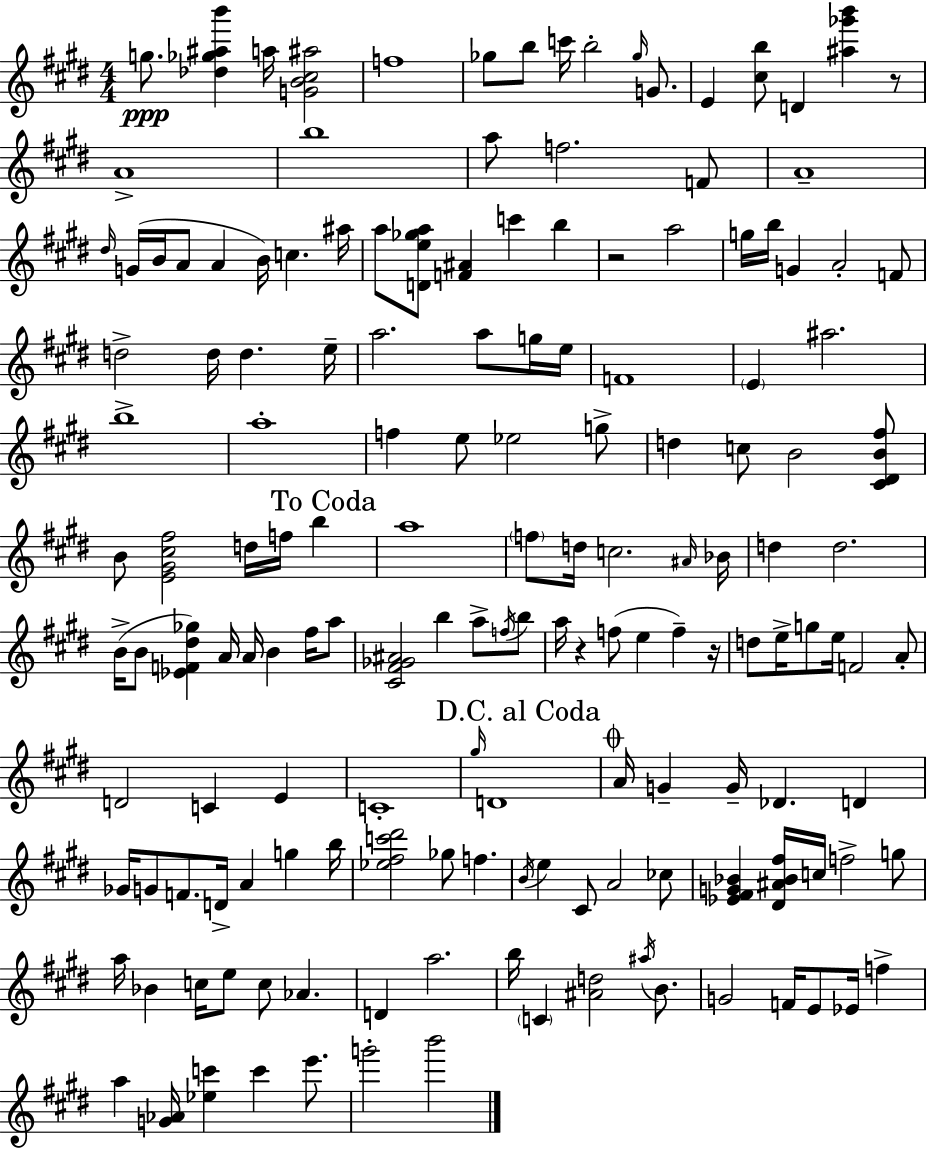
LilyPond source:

{
  \clef treble
  \numericTimeSignature
  \time 4/4
  \key e \major
  g''8.\ppp <des'' ges'' ais'' b'''>4 a''16 <g' b' cis'' ais''>2 | f''1 | ges''8 b''8 c'''16 b''2-. \grace { ges''16 } g'8. | e'4 <cis'' b''>8 d'4 <ais'' ges''' b'''>4 r8 | \break a'1-> | b''1 | a''8 f''2. f'8 | a'1-- | \break \grace { dis''16 }( g'16 b'16 a'8 a'4 b'16) c''4. ais''16 | a''8 <d' e'' ges'' a''>8 <f' ais'>4 c'''4 b''4 | r2 a''2 | g''16 b''16 g'4 a'2-. f'8 | \break d''2-> d''16 d''4. e''16-- | a''2. a''8 g''16 e''16 | f'1 | \parenthesize e'4 ais''2. | \break b''1-> | a''1-. | f''4 e''8 ees''2 g''8-> | d''4 c''8 b'2 <cis' dis' b' fis''>8 | \break b'8 <e' gis' cis'' fis''>2 d''16 f''16 b''4 | \once \override Score.RehearsalMark.break-visibility = #begin-of-line-invisible \once \override Score.RehearsalMark.self-alignment-X = #RIGHT \mark "To Coda" a''1 | \parenthesize f''8 d''16 c''2. \grace { ais'16 } bes'16 | d''4 d''2. | \break b'16->( b'8 <ees' f' dis'' ges''>4) a'16 a'16 b'4 fis''16 a''8 | <cis' fis' ges' ais'>2 b''4 a''8-> \acciaccatura { f''16 } b''8 | a''16 r4 f''8( e''4 f''4--) r16 | d''8 e''16-> g''8 e''16 f'2 a'8-. | \break d'2 c'4 e'4 | c'1-. | \grace { gis''16 } d'1 | \once \override Score.RehearsalMark.break-visibility = #begin-of-line-invisible \once \override Score.RehearsalMark.self-alignment-X = #RIGHT \mark "D.C. al Coda" <>^\markup { \musicglyph "scripts.coda" } a'16 g'4-- g'16-- des'4. d'4 | \break ges'16 g'8 f'8. d'16-> a'4 g''4 b''16 | <ees'' fis'' c''' dis'''>2 ges''8 f''4. | \acciaccatura { b'16 } e''4 cis'8 a'2 ces''8 | <ees' fis' g' bes'>4 <dis' ais' bes' fis''>16 c''16 f''2-> g''8 | \break a''16 bes'4 c''16 e''8 c''8 aes'4. | d'4 a''2. | b''16 \parenthesize c'4 <ais' d''>2 \acciaccatura { ais''16 } b'8. | g'2 f'16 e'8 ees'16 f''4-> | \break a''4 <g' aes'>16 <ees'' c'''>4 c'''4 e'''8. | g'''2-. b'''2 | \bar "|."
}